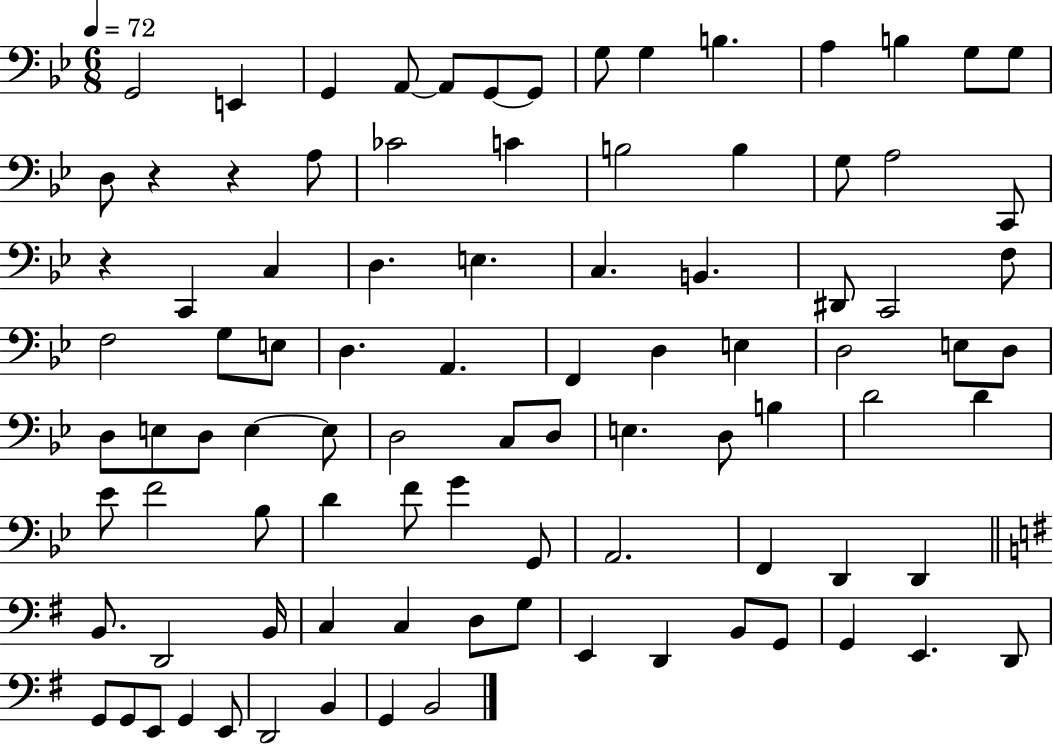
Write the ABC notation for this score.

X:1
T:
M:6/8
L:1/8
Q:1/4=72
K:Bb clef=bass
G,,4 =E,,2 | G,,2 A,,- A,, G,,- G,, | G, G,2 =B,3 | A,2 =B,2 G, G, |
D, z2 z2 A, | _C4 =C2 | =B,4 =B,2 | G, A,4 C,, |
z2 C,,2 C,2 | D,3 =E,3 | C,3 =B,,3 | ^D,, C,,4 F, |
F,4 G, =E, | D,3 A,,3 | F,,2 D,2 =E,2 | D,4 =E, D, |
D, =E, D, =E,2- =E, | D,4 C, D, | =E,3 D, =B,2 | D4 D2 |
E F4 B, | D2 F G2 G,, | A,,6 | F,,2 D,,2 D,,2 ||
K:Em clef=bass
B,,3/2 D,,4 B,,/2 | C,2 C,2 D, G, | E,,2 D,,2 B,, G,, | G,,2 E,,3 D,, |
G,, G,, E,, G,,2 E,, | D,,4 B,,2 | G,,2 B,,4 |]